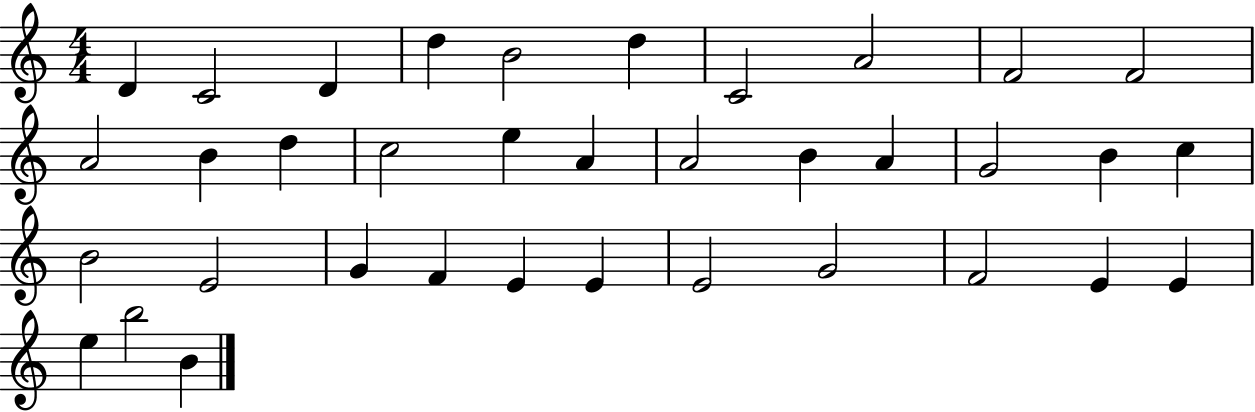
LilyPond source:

{
  \clef treble
  \numericTimeSignature
  \time 4/4
  \key c \major
  d'4 c'2 d'4 | d''4 b'2 d''4 | c'2 a'2 | f'2 f'2 | \break a'2 b'4 d''4 | c''2 e''4 a'4 | a'2 b'4 a'4 | g'2 b'4 c''4 | \break b'2 e'2 | g'4 f'4 e'4 e'4 | e'2 g'2 | f'2 e'4 e'4 | \break e''4 b''2 b'4 | \bar "|."
}